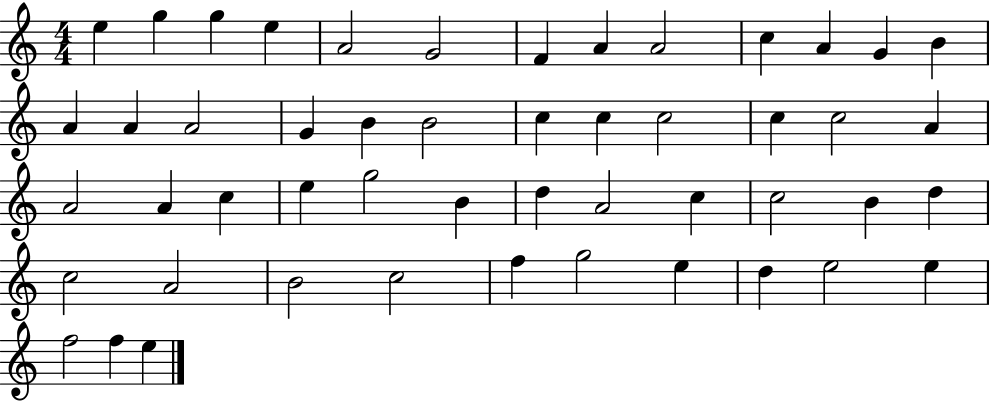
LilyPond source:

{
  \clef treble
  \numericTimeSignature
  \time 4/4
  \key c \major
  e''4 g''4 g''4 e''4 | a'2 g'2 | f'4 a'4 a'2 | c''4 a'4 g'4 b'4 | \break a'4 a'4 a'2 | g'4 b'4 b'2 | c''4 c''4 c''2 | c''4 c''2 a'4 | \break a'2 a'4 c''4 | e''4 g''2 b'4 | d''4 a'2 c''4 | c''2 b'4 d''4 | \break c''2 a'2 | b'2 c''2 | f''4 g''2 e''4 | d''4 e''2 e''4 | \break f''2 f''4 e''4 | \bar "|."
}